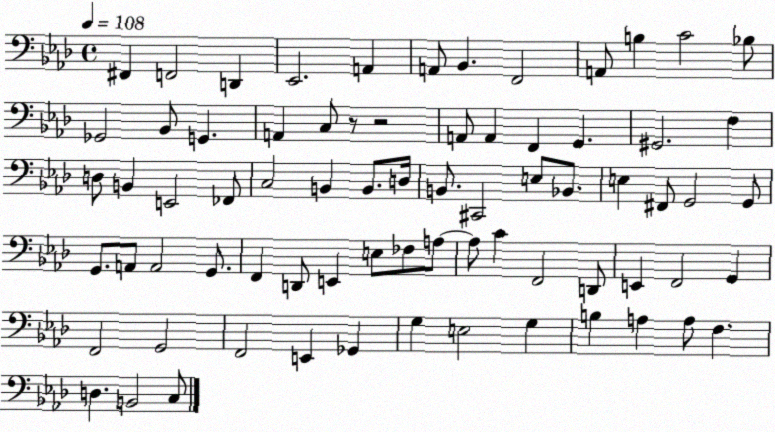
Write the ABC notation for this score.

X:1
T:
M:C
L:1/8
Q:1/4=108
K:Ab clef=bass
^F,,2 =F,,4 =D,,2 | E,,6 =A,,2 | =A,, B,,3 F,,4 | =A,, =B,2 C4 _B, |
_G,,4 B,, =G,,3 | =A,,2 C, z z4 | =A,, =A,,2 F,,2 G,,3 | ^G,,6 F,2 |
=D, =B,,2 =E,,4 _F,, | C,4 =B,,2 =B,,3/2 =D,/2 | =B,,3/2 ^C,,4 =E, _B,,3/2 | =E,2 ^F,, G,,4 G,, |
G,,3/2 =A,, =A,,4 G,,3/2 | F,,2 =D,, =E,,2 =E, _F, =A,- | =A, C2 F,,4 =D,, | =E,,2 F,,4 G,,2 |
F,,4 G,,4 | F,,4 =E,,2 _G,,2 | G,2 =E,4 G,2 | =B,2 =A,2 =A, F,3 |
=D,3 =B,,4 C, |]